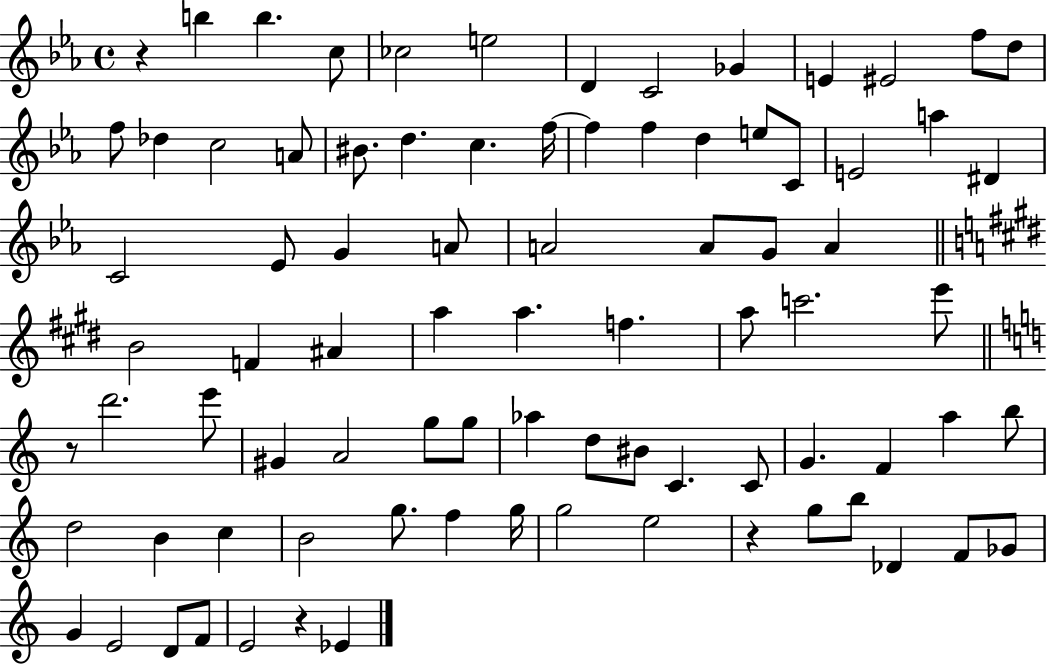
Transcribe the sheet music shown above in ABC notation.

X:1
T:
M:C
L:1/8
K:Eb
z2 =b2 =b3 c | _c4 =e4 | D2 C4 _G2 | =E2 ^E4 f d |
f _d2 c4 =A | ^B3/2 d3 c3 f/2- | f2 f2 d2 =e C | =E4 =a2 ^D2 |
C4 E G2 =A | =A4 =A G =A2 ||
K:E
B4 =F2 ^A2 | a2 a3 =f3 | a =c'6 e' ||
K:C
z d'6 e' | ^G2 A4 =g =g | _a2 d ^B C3 C | G3 F2 a2 b |
d4 B2 c2 | B4 g3/2 f2 g/2 | g4 e4 | z2 g b _D2 F _G |
G2 E4 D F | E4 z2 _E2 |]